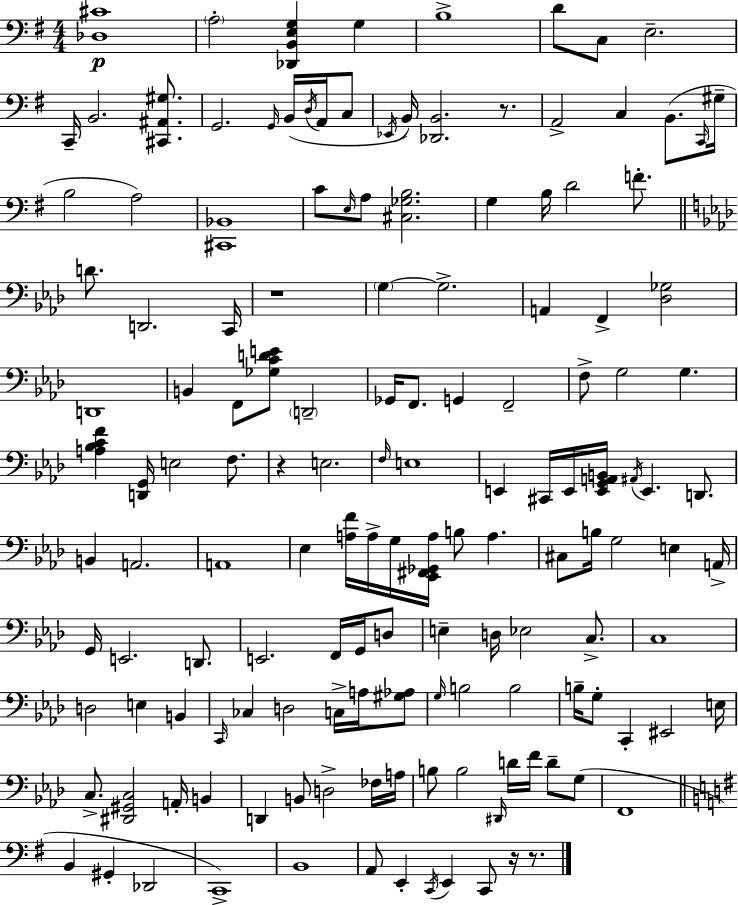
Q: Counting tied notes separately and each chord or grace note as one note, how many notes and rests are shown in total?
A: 146